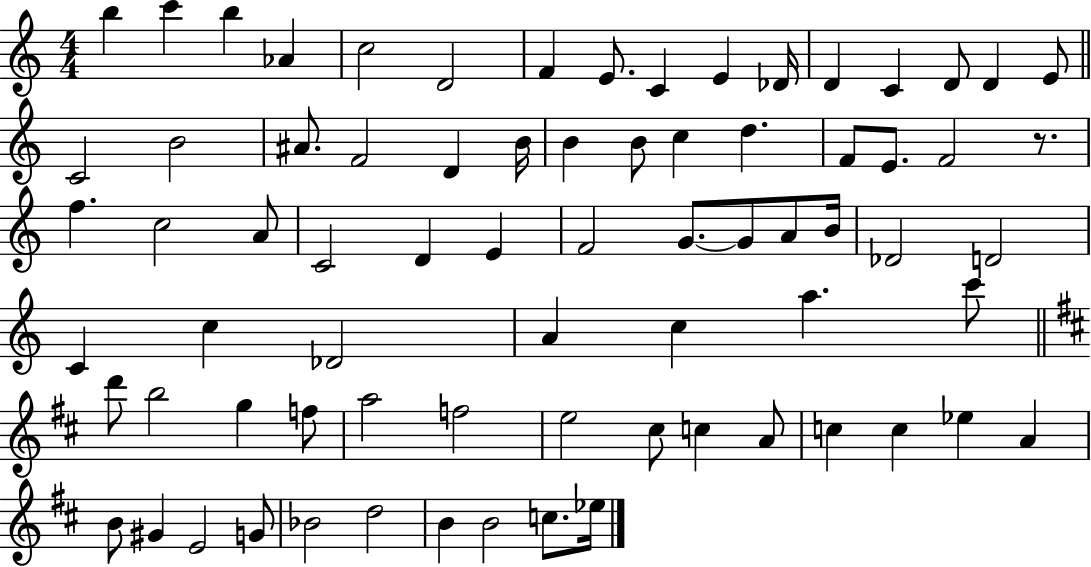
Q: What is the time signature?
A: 4/4